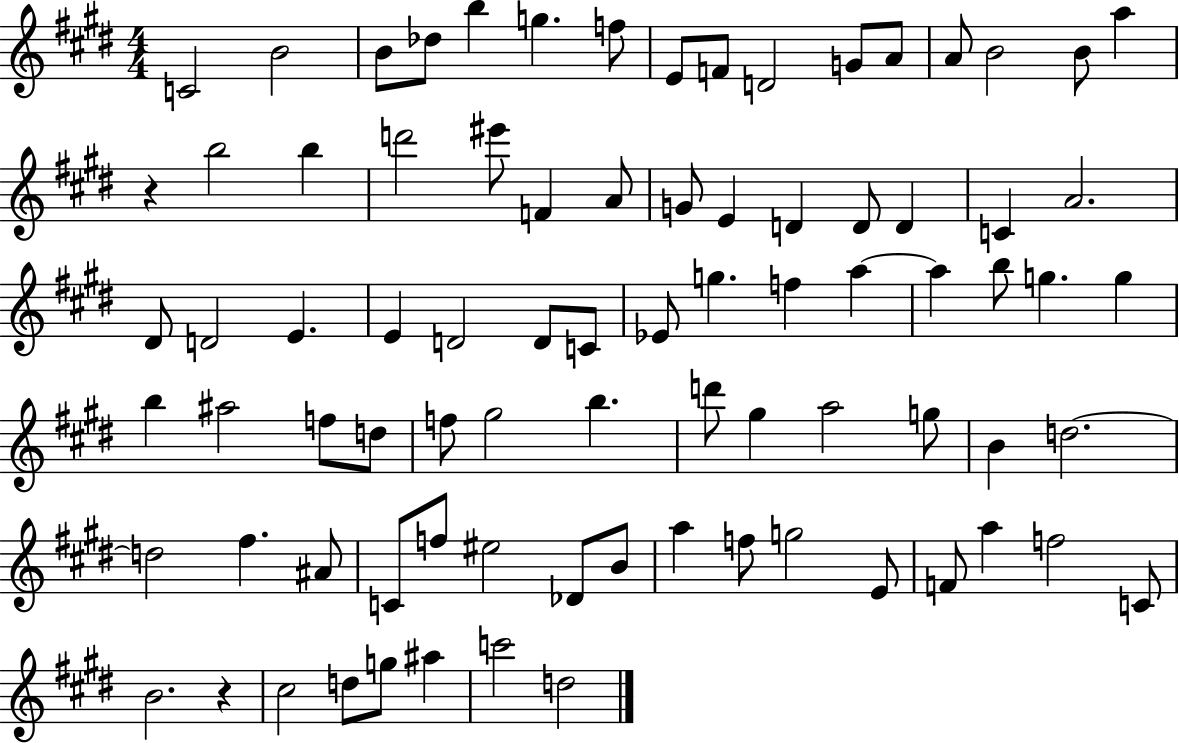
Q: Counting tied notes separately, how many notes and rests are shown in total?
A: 82